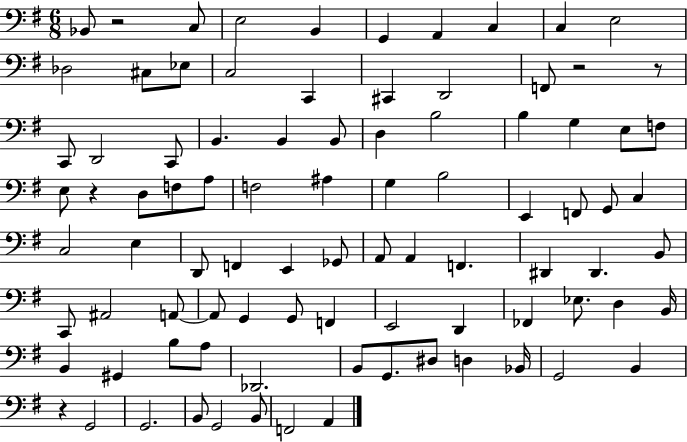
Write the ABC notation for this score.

X:1
T:
M:6/8
L:1/8
K:G clef=bass
_B,, z4 C, | E,4 B,,2 | G,,2 A,,2 C,2 | C,2 E,4 |
_D,4 ^C, _E, | C,4 C,,2 | ^C,,2 D,,4 | =F,, z4 z |
C,, D,,4 C,, | B,,3 B,,2 B,, | D,2 B,4 | B,2 G,2 E, =F, |
E, z2 D, =F, A, | =F,4 ^A,2 | G,2 B,4 | E,,2 =F,, G,, C,2 |
C,4 E,2 | D,, =F,,2 E,,2 _G,, | A,, A,,2 =F,,3 | ^D,,2 ^D,,3 B,, |
C,, ^A,,4 =A,,- | A,, G,,2 G,, =F,,2 | E,,4 D,,2 | _F,,2 _E,3/2 D,2 B,,/2 |
B,,2 ^G,,2 B, A, | _D,,6 | B,, G,,3/2 ^D, =D,2 _B,,/2 | G,,4 B,,2 |
z2 G,,4 | G,,6 | B,, G,,4 B,, | =F,,4 A,,2 |]